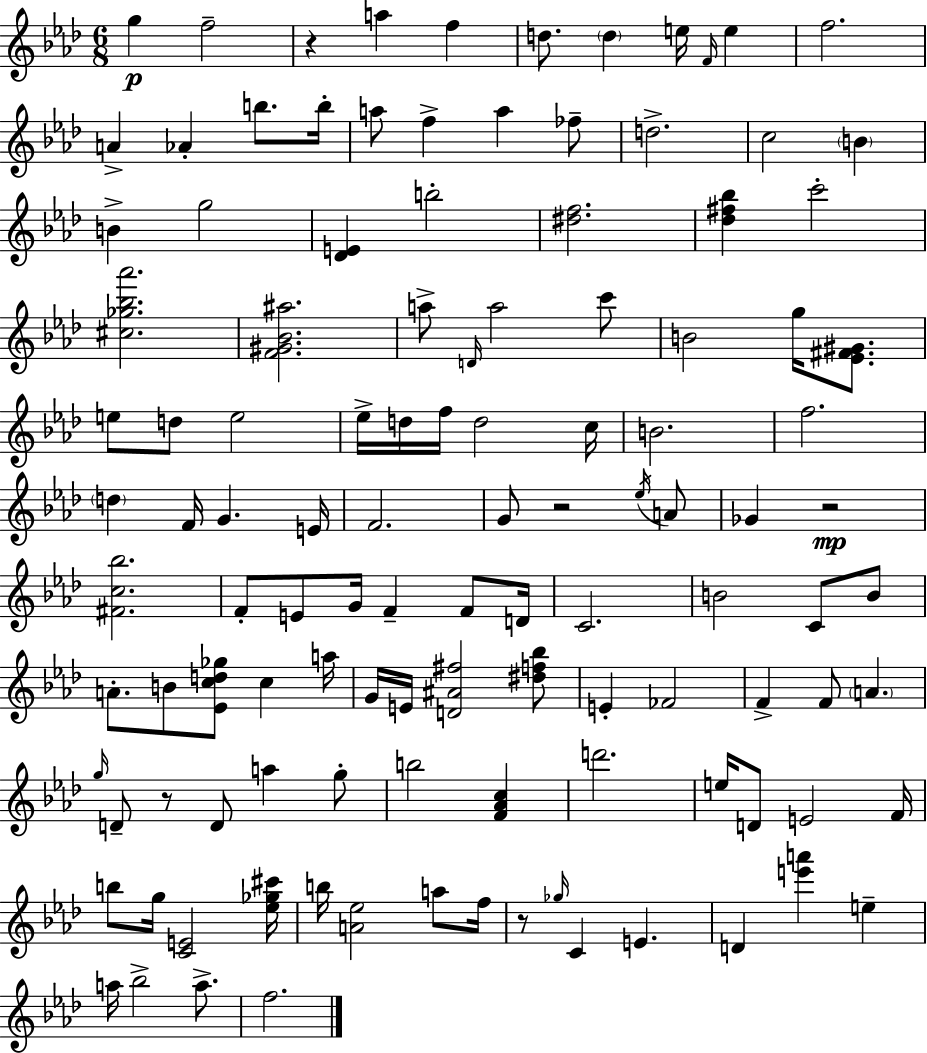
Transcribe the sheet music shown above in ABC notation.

X:1
T:
M:6/8
L:1/8
K:Fm
!p!g2 !tenuto!f4 | z2 =a2 f2 | =d3/2 =d2 =e/2 {F/2} =e2 | f6 |
!accent!=A2 ._A2 =b3/2 .=b/2 | =a !accent!f2 =a2 !tenuto!_f | !accent!=d6 | c4 =B2 |
!accent!=B2 g4 | [D=E]2 .=b4 | [^df]6 | [d^fb]2 .c'4 |
[^c_gba']6 | [F^GB^a]6 | !accent!=a {=D/2} =a4 c' | =B4 g/2 [E^F^G]3/2 |
=e =d =e4 | !accent!e/2 =d/2 f/2 =d4 c/2 | =B6 | f6 |
=d2 F/2 G3 =E/2 | F6 | G z4 {/e/2} =A | _G2 !mp!z4 |
[^Fcb]6 | .F =E G/2 !tenuto!F2 F =D/2 | C6 | =B4 C =B |
.=A3/2 =B [Ec=d_g] c2 =a/2 | G/2 =E/2 [=D^A^f]4 [^d=fb] | .=E2 _F4 | !accent!F2 F =A3 |
{g/2} !tenuto!=D z =D =a2 .g | =b4 [FAc]2 | =d'6 | =e/2 =D =E4 F/2 |
=b g/2 [C=E]4 [_e_g^c']/2 | =b/2 [=Ae]4 =a f/2 | z {_g/2} C2 =E3 | =D2 [=e'=a']2 !tenuto!=e2 |
=a/2 !accent!b4 !accent!=a3/2 | f6 |]